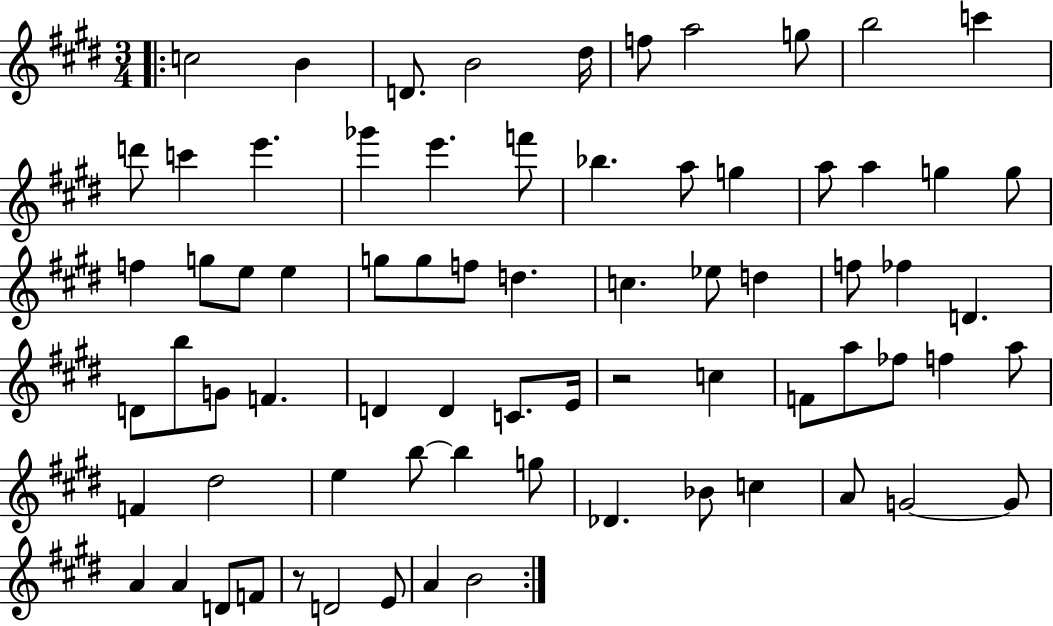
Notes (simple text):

C5/h B4/q D4/e. B4/h D#5/s F5/e A5/h G5/e B5/h C6/q D6/e C6/q E6/q. Gb6/q E6/q. F6/e Bb5/q. A5/e G5/q A5/e A5/q G5/q G5/e F5/q G5/e E5/e E5/q G5/e G5/e F5/e D5/q. C5/q. Eb5/e D5/q F5/e Fb5/q D4/q. D4/e B5/e G4/e F4/q. D4/q D4/q C4/e. E4/s R/h C5/q F4/e A5/e Fb5/e F5/q A5/e F4/q D#5/h E5/q B5/e B5/q G5/e Db4/q. Bb4/e C5/q A4/e G4/h G4/e A4/q A4/q D4/e F4/e R/e D4/h E4/e A4/q B4/h